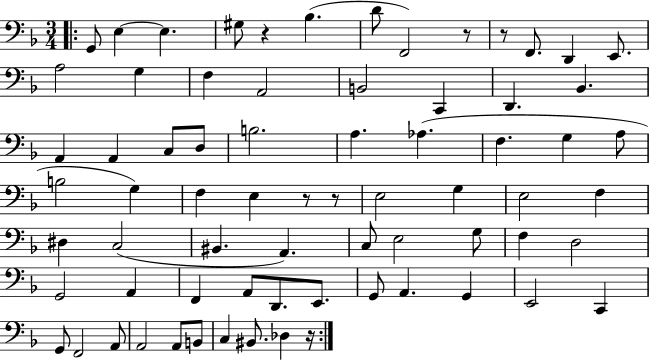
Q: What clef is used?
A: bass